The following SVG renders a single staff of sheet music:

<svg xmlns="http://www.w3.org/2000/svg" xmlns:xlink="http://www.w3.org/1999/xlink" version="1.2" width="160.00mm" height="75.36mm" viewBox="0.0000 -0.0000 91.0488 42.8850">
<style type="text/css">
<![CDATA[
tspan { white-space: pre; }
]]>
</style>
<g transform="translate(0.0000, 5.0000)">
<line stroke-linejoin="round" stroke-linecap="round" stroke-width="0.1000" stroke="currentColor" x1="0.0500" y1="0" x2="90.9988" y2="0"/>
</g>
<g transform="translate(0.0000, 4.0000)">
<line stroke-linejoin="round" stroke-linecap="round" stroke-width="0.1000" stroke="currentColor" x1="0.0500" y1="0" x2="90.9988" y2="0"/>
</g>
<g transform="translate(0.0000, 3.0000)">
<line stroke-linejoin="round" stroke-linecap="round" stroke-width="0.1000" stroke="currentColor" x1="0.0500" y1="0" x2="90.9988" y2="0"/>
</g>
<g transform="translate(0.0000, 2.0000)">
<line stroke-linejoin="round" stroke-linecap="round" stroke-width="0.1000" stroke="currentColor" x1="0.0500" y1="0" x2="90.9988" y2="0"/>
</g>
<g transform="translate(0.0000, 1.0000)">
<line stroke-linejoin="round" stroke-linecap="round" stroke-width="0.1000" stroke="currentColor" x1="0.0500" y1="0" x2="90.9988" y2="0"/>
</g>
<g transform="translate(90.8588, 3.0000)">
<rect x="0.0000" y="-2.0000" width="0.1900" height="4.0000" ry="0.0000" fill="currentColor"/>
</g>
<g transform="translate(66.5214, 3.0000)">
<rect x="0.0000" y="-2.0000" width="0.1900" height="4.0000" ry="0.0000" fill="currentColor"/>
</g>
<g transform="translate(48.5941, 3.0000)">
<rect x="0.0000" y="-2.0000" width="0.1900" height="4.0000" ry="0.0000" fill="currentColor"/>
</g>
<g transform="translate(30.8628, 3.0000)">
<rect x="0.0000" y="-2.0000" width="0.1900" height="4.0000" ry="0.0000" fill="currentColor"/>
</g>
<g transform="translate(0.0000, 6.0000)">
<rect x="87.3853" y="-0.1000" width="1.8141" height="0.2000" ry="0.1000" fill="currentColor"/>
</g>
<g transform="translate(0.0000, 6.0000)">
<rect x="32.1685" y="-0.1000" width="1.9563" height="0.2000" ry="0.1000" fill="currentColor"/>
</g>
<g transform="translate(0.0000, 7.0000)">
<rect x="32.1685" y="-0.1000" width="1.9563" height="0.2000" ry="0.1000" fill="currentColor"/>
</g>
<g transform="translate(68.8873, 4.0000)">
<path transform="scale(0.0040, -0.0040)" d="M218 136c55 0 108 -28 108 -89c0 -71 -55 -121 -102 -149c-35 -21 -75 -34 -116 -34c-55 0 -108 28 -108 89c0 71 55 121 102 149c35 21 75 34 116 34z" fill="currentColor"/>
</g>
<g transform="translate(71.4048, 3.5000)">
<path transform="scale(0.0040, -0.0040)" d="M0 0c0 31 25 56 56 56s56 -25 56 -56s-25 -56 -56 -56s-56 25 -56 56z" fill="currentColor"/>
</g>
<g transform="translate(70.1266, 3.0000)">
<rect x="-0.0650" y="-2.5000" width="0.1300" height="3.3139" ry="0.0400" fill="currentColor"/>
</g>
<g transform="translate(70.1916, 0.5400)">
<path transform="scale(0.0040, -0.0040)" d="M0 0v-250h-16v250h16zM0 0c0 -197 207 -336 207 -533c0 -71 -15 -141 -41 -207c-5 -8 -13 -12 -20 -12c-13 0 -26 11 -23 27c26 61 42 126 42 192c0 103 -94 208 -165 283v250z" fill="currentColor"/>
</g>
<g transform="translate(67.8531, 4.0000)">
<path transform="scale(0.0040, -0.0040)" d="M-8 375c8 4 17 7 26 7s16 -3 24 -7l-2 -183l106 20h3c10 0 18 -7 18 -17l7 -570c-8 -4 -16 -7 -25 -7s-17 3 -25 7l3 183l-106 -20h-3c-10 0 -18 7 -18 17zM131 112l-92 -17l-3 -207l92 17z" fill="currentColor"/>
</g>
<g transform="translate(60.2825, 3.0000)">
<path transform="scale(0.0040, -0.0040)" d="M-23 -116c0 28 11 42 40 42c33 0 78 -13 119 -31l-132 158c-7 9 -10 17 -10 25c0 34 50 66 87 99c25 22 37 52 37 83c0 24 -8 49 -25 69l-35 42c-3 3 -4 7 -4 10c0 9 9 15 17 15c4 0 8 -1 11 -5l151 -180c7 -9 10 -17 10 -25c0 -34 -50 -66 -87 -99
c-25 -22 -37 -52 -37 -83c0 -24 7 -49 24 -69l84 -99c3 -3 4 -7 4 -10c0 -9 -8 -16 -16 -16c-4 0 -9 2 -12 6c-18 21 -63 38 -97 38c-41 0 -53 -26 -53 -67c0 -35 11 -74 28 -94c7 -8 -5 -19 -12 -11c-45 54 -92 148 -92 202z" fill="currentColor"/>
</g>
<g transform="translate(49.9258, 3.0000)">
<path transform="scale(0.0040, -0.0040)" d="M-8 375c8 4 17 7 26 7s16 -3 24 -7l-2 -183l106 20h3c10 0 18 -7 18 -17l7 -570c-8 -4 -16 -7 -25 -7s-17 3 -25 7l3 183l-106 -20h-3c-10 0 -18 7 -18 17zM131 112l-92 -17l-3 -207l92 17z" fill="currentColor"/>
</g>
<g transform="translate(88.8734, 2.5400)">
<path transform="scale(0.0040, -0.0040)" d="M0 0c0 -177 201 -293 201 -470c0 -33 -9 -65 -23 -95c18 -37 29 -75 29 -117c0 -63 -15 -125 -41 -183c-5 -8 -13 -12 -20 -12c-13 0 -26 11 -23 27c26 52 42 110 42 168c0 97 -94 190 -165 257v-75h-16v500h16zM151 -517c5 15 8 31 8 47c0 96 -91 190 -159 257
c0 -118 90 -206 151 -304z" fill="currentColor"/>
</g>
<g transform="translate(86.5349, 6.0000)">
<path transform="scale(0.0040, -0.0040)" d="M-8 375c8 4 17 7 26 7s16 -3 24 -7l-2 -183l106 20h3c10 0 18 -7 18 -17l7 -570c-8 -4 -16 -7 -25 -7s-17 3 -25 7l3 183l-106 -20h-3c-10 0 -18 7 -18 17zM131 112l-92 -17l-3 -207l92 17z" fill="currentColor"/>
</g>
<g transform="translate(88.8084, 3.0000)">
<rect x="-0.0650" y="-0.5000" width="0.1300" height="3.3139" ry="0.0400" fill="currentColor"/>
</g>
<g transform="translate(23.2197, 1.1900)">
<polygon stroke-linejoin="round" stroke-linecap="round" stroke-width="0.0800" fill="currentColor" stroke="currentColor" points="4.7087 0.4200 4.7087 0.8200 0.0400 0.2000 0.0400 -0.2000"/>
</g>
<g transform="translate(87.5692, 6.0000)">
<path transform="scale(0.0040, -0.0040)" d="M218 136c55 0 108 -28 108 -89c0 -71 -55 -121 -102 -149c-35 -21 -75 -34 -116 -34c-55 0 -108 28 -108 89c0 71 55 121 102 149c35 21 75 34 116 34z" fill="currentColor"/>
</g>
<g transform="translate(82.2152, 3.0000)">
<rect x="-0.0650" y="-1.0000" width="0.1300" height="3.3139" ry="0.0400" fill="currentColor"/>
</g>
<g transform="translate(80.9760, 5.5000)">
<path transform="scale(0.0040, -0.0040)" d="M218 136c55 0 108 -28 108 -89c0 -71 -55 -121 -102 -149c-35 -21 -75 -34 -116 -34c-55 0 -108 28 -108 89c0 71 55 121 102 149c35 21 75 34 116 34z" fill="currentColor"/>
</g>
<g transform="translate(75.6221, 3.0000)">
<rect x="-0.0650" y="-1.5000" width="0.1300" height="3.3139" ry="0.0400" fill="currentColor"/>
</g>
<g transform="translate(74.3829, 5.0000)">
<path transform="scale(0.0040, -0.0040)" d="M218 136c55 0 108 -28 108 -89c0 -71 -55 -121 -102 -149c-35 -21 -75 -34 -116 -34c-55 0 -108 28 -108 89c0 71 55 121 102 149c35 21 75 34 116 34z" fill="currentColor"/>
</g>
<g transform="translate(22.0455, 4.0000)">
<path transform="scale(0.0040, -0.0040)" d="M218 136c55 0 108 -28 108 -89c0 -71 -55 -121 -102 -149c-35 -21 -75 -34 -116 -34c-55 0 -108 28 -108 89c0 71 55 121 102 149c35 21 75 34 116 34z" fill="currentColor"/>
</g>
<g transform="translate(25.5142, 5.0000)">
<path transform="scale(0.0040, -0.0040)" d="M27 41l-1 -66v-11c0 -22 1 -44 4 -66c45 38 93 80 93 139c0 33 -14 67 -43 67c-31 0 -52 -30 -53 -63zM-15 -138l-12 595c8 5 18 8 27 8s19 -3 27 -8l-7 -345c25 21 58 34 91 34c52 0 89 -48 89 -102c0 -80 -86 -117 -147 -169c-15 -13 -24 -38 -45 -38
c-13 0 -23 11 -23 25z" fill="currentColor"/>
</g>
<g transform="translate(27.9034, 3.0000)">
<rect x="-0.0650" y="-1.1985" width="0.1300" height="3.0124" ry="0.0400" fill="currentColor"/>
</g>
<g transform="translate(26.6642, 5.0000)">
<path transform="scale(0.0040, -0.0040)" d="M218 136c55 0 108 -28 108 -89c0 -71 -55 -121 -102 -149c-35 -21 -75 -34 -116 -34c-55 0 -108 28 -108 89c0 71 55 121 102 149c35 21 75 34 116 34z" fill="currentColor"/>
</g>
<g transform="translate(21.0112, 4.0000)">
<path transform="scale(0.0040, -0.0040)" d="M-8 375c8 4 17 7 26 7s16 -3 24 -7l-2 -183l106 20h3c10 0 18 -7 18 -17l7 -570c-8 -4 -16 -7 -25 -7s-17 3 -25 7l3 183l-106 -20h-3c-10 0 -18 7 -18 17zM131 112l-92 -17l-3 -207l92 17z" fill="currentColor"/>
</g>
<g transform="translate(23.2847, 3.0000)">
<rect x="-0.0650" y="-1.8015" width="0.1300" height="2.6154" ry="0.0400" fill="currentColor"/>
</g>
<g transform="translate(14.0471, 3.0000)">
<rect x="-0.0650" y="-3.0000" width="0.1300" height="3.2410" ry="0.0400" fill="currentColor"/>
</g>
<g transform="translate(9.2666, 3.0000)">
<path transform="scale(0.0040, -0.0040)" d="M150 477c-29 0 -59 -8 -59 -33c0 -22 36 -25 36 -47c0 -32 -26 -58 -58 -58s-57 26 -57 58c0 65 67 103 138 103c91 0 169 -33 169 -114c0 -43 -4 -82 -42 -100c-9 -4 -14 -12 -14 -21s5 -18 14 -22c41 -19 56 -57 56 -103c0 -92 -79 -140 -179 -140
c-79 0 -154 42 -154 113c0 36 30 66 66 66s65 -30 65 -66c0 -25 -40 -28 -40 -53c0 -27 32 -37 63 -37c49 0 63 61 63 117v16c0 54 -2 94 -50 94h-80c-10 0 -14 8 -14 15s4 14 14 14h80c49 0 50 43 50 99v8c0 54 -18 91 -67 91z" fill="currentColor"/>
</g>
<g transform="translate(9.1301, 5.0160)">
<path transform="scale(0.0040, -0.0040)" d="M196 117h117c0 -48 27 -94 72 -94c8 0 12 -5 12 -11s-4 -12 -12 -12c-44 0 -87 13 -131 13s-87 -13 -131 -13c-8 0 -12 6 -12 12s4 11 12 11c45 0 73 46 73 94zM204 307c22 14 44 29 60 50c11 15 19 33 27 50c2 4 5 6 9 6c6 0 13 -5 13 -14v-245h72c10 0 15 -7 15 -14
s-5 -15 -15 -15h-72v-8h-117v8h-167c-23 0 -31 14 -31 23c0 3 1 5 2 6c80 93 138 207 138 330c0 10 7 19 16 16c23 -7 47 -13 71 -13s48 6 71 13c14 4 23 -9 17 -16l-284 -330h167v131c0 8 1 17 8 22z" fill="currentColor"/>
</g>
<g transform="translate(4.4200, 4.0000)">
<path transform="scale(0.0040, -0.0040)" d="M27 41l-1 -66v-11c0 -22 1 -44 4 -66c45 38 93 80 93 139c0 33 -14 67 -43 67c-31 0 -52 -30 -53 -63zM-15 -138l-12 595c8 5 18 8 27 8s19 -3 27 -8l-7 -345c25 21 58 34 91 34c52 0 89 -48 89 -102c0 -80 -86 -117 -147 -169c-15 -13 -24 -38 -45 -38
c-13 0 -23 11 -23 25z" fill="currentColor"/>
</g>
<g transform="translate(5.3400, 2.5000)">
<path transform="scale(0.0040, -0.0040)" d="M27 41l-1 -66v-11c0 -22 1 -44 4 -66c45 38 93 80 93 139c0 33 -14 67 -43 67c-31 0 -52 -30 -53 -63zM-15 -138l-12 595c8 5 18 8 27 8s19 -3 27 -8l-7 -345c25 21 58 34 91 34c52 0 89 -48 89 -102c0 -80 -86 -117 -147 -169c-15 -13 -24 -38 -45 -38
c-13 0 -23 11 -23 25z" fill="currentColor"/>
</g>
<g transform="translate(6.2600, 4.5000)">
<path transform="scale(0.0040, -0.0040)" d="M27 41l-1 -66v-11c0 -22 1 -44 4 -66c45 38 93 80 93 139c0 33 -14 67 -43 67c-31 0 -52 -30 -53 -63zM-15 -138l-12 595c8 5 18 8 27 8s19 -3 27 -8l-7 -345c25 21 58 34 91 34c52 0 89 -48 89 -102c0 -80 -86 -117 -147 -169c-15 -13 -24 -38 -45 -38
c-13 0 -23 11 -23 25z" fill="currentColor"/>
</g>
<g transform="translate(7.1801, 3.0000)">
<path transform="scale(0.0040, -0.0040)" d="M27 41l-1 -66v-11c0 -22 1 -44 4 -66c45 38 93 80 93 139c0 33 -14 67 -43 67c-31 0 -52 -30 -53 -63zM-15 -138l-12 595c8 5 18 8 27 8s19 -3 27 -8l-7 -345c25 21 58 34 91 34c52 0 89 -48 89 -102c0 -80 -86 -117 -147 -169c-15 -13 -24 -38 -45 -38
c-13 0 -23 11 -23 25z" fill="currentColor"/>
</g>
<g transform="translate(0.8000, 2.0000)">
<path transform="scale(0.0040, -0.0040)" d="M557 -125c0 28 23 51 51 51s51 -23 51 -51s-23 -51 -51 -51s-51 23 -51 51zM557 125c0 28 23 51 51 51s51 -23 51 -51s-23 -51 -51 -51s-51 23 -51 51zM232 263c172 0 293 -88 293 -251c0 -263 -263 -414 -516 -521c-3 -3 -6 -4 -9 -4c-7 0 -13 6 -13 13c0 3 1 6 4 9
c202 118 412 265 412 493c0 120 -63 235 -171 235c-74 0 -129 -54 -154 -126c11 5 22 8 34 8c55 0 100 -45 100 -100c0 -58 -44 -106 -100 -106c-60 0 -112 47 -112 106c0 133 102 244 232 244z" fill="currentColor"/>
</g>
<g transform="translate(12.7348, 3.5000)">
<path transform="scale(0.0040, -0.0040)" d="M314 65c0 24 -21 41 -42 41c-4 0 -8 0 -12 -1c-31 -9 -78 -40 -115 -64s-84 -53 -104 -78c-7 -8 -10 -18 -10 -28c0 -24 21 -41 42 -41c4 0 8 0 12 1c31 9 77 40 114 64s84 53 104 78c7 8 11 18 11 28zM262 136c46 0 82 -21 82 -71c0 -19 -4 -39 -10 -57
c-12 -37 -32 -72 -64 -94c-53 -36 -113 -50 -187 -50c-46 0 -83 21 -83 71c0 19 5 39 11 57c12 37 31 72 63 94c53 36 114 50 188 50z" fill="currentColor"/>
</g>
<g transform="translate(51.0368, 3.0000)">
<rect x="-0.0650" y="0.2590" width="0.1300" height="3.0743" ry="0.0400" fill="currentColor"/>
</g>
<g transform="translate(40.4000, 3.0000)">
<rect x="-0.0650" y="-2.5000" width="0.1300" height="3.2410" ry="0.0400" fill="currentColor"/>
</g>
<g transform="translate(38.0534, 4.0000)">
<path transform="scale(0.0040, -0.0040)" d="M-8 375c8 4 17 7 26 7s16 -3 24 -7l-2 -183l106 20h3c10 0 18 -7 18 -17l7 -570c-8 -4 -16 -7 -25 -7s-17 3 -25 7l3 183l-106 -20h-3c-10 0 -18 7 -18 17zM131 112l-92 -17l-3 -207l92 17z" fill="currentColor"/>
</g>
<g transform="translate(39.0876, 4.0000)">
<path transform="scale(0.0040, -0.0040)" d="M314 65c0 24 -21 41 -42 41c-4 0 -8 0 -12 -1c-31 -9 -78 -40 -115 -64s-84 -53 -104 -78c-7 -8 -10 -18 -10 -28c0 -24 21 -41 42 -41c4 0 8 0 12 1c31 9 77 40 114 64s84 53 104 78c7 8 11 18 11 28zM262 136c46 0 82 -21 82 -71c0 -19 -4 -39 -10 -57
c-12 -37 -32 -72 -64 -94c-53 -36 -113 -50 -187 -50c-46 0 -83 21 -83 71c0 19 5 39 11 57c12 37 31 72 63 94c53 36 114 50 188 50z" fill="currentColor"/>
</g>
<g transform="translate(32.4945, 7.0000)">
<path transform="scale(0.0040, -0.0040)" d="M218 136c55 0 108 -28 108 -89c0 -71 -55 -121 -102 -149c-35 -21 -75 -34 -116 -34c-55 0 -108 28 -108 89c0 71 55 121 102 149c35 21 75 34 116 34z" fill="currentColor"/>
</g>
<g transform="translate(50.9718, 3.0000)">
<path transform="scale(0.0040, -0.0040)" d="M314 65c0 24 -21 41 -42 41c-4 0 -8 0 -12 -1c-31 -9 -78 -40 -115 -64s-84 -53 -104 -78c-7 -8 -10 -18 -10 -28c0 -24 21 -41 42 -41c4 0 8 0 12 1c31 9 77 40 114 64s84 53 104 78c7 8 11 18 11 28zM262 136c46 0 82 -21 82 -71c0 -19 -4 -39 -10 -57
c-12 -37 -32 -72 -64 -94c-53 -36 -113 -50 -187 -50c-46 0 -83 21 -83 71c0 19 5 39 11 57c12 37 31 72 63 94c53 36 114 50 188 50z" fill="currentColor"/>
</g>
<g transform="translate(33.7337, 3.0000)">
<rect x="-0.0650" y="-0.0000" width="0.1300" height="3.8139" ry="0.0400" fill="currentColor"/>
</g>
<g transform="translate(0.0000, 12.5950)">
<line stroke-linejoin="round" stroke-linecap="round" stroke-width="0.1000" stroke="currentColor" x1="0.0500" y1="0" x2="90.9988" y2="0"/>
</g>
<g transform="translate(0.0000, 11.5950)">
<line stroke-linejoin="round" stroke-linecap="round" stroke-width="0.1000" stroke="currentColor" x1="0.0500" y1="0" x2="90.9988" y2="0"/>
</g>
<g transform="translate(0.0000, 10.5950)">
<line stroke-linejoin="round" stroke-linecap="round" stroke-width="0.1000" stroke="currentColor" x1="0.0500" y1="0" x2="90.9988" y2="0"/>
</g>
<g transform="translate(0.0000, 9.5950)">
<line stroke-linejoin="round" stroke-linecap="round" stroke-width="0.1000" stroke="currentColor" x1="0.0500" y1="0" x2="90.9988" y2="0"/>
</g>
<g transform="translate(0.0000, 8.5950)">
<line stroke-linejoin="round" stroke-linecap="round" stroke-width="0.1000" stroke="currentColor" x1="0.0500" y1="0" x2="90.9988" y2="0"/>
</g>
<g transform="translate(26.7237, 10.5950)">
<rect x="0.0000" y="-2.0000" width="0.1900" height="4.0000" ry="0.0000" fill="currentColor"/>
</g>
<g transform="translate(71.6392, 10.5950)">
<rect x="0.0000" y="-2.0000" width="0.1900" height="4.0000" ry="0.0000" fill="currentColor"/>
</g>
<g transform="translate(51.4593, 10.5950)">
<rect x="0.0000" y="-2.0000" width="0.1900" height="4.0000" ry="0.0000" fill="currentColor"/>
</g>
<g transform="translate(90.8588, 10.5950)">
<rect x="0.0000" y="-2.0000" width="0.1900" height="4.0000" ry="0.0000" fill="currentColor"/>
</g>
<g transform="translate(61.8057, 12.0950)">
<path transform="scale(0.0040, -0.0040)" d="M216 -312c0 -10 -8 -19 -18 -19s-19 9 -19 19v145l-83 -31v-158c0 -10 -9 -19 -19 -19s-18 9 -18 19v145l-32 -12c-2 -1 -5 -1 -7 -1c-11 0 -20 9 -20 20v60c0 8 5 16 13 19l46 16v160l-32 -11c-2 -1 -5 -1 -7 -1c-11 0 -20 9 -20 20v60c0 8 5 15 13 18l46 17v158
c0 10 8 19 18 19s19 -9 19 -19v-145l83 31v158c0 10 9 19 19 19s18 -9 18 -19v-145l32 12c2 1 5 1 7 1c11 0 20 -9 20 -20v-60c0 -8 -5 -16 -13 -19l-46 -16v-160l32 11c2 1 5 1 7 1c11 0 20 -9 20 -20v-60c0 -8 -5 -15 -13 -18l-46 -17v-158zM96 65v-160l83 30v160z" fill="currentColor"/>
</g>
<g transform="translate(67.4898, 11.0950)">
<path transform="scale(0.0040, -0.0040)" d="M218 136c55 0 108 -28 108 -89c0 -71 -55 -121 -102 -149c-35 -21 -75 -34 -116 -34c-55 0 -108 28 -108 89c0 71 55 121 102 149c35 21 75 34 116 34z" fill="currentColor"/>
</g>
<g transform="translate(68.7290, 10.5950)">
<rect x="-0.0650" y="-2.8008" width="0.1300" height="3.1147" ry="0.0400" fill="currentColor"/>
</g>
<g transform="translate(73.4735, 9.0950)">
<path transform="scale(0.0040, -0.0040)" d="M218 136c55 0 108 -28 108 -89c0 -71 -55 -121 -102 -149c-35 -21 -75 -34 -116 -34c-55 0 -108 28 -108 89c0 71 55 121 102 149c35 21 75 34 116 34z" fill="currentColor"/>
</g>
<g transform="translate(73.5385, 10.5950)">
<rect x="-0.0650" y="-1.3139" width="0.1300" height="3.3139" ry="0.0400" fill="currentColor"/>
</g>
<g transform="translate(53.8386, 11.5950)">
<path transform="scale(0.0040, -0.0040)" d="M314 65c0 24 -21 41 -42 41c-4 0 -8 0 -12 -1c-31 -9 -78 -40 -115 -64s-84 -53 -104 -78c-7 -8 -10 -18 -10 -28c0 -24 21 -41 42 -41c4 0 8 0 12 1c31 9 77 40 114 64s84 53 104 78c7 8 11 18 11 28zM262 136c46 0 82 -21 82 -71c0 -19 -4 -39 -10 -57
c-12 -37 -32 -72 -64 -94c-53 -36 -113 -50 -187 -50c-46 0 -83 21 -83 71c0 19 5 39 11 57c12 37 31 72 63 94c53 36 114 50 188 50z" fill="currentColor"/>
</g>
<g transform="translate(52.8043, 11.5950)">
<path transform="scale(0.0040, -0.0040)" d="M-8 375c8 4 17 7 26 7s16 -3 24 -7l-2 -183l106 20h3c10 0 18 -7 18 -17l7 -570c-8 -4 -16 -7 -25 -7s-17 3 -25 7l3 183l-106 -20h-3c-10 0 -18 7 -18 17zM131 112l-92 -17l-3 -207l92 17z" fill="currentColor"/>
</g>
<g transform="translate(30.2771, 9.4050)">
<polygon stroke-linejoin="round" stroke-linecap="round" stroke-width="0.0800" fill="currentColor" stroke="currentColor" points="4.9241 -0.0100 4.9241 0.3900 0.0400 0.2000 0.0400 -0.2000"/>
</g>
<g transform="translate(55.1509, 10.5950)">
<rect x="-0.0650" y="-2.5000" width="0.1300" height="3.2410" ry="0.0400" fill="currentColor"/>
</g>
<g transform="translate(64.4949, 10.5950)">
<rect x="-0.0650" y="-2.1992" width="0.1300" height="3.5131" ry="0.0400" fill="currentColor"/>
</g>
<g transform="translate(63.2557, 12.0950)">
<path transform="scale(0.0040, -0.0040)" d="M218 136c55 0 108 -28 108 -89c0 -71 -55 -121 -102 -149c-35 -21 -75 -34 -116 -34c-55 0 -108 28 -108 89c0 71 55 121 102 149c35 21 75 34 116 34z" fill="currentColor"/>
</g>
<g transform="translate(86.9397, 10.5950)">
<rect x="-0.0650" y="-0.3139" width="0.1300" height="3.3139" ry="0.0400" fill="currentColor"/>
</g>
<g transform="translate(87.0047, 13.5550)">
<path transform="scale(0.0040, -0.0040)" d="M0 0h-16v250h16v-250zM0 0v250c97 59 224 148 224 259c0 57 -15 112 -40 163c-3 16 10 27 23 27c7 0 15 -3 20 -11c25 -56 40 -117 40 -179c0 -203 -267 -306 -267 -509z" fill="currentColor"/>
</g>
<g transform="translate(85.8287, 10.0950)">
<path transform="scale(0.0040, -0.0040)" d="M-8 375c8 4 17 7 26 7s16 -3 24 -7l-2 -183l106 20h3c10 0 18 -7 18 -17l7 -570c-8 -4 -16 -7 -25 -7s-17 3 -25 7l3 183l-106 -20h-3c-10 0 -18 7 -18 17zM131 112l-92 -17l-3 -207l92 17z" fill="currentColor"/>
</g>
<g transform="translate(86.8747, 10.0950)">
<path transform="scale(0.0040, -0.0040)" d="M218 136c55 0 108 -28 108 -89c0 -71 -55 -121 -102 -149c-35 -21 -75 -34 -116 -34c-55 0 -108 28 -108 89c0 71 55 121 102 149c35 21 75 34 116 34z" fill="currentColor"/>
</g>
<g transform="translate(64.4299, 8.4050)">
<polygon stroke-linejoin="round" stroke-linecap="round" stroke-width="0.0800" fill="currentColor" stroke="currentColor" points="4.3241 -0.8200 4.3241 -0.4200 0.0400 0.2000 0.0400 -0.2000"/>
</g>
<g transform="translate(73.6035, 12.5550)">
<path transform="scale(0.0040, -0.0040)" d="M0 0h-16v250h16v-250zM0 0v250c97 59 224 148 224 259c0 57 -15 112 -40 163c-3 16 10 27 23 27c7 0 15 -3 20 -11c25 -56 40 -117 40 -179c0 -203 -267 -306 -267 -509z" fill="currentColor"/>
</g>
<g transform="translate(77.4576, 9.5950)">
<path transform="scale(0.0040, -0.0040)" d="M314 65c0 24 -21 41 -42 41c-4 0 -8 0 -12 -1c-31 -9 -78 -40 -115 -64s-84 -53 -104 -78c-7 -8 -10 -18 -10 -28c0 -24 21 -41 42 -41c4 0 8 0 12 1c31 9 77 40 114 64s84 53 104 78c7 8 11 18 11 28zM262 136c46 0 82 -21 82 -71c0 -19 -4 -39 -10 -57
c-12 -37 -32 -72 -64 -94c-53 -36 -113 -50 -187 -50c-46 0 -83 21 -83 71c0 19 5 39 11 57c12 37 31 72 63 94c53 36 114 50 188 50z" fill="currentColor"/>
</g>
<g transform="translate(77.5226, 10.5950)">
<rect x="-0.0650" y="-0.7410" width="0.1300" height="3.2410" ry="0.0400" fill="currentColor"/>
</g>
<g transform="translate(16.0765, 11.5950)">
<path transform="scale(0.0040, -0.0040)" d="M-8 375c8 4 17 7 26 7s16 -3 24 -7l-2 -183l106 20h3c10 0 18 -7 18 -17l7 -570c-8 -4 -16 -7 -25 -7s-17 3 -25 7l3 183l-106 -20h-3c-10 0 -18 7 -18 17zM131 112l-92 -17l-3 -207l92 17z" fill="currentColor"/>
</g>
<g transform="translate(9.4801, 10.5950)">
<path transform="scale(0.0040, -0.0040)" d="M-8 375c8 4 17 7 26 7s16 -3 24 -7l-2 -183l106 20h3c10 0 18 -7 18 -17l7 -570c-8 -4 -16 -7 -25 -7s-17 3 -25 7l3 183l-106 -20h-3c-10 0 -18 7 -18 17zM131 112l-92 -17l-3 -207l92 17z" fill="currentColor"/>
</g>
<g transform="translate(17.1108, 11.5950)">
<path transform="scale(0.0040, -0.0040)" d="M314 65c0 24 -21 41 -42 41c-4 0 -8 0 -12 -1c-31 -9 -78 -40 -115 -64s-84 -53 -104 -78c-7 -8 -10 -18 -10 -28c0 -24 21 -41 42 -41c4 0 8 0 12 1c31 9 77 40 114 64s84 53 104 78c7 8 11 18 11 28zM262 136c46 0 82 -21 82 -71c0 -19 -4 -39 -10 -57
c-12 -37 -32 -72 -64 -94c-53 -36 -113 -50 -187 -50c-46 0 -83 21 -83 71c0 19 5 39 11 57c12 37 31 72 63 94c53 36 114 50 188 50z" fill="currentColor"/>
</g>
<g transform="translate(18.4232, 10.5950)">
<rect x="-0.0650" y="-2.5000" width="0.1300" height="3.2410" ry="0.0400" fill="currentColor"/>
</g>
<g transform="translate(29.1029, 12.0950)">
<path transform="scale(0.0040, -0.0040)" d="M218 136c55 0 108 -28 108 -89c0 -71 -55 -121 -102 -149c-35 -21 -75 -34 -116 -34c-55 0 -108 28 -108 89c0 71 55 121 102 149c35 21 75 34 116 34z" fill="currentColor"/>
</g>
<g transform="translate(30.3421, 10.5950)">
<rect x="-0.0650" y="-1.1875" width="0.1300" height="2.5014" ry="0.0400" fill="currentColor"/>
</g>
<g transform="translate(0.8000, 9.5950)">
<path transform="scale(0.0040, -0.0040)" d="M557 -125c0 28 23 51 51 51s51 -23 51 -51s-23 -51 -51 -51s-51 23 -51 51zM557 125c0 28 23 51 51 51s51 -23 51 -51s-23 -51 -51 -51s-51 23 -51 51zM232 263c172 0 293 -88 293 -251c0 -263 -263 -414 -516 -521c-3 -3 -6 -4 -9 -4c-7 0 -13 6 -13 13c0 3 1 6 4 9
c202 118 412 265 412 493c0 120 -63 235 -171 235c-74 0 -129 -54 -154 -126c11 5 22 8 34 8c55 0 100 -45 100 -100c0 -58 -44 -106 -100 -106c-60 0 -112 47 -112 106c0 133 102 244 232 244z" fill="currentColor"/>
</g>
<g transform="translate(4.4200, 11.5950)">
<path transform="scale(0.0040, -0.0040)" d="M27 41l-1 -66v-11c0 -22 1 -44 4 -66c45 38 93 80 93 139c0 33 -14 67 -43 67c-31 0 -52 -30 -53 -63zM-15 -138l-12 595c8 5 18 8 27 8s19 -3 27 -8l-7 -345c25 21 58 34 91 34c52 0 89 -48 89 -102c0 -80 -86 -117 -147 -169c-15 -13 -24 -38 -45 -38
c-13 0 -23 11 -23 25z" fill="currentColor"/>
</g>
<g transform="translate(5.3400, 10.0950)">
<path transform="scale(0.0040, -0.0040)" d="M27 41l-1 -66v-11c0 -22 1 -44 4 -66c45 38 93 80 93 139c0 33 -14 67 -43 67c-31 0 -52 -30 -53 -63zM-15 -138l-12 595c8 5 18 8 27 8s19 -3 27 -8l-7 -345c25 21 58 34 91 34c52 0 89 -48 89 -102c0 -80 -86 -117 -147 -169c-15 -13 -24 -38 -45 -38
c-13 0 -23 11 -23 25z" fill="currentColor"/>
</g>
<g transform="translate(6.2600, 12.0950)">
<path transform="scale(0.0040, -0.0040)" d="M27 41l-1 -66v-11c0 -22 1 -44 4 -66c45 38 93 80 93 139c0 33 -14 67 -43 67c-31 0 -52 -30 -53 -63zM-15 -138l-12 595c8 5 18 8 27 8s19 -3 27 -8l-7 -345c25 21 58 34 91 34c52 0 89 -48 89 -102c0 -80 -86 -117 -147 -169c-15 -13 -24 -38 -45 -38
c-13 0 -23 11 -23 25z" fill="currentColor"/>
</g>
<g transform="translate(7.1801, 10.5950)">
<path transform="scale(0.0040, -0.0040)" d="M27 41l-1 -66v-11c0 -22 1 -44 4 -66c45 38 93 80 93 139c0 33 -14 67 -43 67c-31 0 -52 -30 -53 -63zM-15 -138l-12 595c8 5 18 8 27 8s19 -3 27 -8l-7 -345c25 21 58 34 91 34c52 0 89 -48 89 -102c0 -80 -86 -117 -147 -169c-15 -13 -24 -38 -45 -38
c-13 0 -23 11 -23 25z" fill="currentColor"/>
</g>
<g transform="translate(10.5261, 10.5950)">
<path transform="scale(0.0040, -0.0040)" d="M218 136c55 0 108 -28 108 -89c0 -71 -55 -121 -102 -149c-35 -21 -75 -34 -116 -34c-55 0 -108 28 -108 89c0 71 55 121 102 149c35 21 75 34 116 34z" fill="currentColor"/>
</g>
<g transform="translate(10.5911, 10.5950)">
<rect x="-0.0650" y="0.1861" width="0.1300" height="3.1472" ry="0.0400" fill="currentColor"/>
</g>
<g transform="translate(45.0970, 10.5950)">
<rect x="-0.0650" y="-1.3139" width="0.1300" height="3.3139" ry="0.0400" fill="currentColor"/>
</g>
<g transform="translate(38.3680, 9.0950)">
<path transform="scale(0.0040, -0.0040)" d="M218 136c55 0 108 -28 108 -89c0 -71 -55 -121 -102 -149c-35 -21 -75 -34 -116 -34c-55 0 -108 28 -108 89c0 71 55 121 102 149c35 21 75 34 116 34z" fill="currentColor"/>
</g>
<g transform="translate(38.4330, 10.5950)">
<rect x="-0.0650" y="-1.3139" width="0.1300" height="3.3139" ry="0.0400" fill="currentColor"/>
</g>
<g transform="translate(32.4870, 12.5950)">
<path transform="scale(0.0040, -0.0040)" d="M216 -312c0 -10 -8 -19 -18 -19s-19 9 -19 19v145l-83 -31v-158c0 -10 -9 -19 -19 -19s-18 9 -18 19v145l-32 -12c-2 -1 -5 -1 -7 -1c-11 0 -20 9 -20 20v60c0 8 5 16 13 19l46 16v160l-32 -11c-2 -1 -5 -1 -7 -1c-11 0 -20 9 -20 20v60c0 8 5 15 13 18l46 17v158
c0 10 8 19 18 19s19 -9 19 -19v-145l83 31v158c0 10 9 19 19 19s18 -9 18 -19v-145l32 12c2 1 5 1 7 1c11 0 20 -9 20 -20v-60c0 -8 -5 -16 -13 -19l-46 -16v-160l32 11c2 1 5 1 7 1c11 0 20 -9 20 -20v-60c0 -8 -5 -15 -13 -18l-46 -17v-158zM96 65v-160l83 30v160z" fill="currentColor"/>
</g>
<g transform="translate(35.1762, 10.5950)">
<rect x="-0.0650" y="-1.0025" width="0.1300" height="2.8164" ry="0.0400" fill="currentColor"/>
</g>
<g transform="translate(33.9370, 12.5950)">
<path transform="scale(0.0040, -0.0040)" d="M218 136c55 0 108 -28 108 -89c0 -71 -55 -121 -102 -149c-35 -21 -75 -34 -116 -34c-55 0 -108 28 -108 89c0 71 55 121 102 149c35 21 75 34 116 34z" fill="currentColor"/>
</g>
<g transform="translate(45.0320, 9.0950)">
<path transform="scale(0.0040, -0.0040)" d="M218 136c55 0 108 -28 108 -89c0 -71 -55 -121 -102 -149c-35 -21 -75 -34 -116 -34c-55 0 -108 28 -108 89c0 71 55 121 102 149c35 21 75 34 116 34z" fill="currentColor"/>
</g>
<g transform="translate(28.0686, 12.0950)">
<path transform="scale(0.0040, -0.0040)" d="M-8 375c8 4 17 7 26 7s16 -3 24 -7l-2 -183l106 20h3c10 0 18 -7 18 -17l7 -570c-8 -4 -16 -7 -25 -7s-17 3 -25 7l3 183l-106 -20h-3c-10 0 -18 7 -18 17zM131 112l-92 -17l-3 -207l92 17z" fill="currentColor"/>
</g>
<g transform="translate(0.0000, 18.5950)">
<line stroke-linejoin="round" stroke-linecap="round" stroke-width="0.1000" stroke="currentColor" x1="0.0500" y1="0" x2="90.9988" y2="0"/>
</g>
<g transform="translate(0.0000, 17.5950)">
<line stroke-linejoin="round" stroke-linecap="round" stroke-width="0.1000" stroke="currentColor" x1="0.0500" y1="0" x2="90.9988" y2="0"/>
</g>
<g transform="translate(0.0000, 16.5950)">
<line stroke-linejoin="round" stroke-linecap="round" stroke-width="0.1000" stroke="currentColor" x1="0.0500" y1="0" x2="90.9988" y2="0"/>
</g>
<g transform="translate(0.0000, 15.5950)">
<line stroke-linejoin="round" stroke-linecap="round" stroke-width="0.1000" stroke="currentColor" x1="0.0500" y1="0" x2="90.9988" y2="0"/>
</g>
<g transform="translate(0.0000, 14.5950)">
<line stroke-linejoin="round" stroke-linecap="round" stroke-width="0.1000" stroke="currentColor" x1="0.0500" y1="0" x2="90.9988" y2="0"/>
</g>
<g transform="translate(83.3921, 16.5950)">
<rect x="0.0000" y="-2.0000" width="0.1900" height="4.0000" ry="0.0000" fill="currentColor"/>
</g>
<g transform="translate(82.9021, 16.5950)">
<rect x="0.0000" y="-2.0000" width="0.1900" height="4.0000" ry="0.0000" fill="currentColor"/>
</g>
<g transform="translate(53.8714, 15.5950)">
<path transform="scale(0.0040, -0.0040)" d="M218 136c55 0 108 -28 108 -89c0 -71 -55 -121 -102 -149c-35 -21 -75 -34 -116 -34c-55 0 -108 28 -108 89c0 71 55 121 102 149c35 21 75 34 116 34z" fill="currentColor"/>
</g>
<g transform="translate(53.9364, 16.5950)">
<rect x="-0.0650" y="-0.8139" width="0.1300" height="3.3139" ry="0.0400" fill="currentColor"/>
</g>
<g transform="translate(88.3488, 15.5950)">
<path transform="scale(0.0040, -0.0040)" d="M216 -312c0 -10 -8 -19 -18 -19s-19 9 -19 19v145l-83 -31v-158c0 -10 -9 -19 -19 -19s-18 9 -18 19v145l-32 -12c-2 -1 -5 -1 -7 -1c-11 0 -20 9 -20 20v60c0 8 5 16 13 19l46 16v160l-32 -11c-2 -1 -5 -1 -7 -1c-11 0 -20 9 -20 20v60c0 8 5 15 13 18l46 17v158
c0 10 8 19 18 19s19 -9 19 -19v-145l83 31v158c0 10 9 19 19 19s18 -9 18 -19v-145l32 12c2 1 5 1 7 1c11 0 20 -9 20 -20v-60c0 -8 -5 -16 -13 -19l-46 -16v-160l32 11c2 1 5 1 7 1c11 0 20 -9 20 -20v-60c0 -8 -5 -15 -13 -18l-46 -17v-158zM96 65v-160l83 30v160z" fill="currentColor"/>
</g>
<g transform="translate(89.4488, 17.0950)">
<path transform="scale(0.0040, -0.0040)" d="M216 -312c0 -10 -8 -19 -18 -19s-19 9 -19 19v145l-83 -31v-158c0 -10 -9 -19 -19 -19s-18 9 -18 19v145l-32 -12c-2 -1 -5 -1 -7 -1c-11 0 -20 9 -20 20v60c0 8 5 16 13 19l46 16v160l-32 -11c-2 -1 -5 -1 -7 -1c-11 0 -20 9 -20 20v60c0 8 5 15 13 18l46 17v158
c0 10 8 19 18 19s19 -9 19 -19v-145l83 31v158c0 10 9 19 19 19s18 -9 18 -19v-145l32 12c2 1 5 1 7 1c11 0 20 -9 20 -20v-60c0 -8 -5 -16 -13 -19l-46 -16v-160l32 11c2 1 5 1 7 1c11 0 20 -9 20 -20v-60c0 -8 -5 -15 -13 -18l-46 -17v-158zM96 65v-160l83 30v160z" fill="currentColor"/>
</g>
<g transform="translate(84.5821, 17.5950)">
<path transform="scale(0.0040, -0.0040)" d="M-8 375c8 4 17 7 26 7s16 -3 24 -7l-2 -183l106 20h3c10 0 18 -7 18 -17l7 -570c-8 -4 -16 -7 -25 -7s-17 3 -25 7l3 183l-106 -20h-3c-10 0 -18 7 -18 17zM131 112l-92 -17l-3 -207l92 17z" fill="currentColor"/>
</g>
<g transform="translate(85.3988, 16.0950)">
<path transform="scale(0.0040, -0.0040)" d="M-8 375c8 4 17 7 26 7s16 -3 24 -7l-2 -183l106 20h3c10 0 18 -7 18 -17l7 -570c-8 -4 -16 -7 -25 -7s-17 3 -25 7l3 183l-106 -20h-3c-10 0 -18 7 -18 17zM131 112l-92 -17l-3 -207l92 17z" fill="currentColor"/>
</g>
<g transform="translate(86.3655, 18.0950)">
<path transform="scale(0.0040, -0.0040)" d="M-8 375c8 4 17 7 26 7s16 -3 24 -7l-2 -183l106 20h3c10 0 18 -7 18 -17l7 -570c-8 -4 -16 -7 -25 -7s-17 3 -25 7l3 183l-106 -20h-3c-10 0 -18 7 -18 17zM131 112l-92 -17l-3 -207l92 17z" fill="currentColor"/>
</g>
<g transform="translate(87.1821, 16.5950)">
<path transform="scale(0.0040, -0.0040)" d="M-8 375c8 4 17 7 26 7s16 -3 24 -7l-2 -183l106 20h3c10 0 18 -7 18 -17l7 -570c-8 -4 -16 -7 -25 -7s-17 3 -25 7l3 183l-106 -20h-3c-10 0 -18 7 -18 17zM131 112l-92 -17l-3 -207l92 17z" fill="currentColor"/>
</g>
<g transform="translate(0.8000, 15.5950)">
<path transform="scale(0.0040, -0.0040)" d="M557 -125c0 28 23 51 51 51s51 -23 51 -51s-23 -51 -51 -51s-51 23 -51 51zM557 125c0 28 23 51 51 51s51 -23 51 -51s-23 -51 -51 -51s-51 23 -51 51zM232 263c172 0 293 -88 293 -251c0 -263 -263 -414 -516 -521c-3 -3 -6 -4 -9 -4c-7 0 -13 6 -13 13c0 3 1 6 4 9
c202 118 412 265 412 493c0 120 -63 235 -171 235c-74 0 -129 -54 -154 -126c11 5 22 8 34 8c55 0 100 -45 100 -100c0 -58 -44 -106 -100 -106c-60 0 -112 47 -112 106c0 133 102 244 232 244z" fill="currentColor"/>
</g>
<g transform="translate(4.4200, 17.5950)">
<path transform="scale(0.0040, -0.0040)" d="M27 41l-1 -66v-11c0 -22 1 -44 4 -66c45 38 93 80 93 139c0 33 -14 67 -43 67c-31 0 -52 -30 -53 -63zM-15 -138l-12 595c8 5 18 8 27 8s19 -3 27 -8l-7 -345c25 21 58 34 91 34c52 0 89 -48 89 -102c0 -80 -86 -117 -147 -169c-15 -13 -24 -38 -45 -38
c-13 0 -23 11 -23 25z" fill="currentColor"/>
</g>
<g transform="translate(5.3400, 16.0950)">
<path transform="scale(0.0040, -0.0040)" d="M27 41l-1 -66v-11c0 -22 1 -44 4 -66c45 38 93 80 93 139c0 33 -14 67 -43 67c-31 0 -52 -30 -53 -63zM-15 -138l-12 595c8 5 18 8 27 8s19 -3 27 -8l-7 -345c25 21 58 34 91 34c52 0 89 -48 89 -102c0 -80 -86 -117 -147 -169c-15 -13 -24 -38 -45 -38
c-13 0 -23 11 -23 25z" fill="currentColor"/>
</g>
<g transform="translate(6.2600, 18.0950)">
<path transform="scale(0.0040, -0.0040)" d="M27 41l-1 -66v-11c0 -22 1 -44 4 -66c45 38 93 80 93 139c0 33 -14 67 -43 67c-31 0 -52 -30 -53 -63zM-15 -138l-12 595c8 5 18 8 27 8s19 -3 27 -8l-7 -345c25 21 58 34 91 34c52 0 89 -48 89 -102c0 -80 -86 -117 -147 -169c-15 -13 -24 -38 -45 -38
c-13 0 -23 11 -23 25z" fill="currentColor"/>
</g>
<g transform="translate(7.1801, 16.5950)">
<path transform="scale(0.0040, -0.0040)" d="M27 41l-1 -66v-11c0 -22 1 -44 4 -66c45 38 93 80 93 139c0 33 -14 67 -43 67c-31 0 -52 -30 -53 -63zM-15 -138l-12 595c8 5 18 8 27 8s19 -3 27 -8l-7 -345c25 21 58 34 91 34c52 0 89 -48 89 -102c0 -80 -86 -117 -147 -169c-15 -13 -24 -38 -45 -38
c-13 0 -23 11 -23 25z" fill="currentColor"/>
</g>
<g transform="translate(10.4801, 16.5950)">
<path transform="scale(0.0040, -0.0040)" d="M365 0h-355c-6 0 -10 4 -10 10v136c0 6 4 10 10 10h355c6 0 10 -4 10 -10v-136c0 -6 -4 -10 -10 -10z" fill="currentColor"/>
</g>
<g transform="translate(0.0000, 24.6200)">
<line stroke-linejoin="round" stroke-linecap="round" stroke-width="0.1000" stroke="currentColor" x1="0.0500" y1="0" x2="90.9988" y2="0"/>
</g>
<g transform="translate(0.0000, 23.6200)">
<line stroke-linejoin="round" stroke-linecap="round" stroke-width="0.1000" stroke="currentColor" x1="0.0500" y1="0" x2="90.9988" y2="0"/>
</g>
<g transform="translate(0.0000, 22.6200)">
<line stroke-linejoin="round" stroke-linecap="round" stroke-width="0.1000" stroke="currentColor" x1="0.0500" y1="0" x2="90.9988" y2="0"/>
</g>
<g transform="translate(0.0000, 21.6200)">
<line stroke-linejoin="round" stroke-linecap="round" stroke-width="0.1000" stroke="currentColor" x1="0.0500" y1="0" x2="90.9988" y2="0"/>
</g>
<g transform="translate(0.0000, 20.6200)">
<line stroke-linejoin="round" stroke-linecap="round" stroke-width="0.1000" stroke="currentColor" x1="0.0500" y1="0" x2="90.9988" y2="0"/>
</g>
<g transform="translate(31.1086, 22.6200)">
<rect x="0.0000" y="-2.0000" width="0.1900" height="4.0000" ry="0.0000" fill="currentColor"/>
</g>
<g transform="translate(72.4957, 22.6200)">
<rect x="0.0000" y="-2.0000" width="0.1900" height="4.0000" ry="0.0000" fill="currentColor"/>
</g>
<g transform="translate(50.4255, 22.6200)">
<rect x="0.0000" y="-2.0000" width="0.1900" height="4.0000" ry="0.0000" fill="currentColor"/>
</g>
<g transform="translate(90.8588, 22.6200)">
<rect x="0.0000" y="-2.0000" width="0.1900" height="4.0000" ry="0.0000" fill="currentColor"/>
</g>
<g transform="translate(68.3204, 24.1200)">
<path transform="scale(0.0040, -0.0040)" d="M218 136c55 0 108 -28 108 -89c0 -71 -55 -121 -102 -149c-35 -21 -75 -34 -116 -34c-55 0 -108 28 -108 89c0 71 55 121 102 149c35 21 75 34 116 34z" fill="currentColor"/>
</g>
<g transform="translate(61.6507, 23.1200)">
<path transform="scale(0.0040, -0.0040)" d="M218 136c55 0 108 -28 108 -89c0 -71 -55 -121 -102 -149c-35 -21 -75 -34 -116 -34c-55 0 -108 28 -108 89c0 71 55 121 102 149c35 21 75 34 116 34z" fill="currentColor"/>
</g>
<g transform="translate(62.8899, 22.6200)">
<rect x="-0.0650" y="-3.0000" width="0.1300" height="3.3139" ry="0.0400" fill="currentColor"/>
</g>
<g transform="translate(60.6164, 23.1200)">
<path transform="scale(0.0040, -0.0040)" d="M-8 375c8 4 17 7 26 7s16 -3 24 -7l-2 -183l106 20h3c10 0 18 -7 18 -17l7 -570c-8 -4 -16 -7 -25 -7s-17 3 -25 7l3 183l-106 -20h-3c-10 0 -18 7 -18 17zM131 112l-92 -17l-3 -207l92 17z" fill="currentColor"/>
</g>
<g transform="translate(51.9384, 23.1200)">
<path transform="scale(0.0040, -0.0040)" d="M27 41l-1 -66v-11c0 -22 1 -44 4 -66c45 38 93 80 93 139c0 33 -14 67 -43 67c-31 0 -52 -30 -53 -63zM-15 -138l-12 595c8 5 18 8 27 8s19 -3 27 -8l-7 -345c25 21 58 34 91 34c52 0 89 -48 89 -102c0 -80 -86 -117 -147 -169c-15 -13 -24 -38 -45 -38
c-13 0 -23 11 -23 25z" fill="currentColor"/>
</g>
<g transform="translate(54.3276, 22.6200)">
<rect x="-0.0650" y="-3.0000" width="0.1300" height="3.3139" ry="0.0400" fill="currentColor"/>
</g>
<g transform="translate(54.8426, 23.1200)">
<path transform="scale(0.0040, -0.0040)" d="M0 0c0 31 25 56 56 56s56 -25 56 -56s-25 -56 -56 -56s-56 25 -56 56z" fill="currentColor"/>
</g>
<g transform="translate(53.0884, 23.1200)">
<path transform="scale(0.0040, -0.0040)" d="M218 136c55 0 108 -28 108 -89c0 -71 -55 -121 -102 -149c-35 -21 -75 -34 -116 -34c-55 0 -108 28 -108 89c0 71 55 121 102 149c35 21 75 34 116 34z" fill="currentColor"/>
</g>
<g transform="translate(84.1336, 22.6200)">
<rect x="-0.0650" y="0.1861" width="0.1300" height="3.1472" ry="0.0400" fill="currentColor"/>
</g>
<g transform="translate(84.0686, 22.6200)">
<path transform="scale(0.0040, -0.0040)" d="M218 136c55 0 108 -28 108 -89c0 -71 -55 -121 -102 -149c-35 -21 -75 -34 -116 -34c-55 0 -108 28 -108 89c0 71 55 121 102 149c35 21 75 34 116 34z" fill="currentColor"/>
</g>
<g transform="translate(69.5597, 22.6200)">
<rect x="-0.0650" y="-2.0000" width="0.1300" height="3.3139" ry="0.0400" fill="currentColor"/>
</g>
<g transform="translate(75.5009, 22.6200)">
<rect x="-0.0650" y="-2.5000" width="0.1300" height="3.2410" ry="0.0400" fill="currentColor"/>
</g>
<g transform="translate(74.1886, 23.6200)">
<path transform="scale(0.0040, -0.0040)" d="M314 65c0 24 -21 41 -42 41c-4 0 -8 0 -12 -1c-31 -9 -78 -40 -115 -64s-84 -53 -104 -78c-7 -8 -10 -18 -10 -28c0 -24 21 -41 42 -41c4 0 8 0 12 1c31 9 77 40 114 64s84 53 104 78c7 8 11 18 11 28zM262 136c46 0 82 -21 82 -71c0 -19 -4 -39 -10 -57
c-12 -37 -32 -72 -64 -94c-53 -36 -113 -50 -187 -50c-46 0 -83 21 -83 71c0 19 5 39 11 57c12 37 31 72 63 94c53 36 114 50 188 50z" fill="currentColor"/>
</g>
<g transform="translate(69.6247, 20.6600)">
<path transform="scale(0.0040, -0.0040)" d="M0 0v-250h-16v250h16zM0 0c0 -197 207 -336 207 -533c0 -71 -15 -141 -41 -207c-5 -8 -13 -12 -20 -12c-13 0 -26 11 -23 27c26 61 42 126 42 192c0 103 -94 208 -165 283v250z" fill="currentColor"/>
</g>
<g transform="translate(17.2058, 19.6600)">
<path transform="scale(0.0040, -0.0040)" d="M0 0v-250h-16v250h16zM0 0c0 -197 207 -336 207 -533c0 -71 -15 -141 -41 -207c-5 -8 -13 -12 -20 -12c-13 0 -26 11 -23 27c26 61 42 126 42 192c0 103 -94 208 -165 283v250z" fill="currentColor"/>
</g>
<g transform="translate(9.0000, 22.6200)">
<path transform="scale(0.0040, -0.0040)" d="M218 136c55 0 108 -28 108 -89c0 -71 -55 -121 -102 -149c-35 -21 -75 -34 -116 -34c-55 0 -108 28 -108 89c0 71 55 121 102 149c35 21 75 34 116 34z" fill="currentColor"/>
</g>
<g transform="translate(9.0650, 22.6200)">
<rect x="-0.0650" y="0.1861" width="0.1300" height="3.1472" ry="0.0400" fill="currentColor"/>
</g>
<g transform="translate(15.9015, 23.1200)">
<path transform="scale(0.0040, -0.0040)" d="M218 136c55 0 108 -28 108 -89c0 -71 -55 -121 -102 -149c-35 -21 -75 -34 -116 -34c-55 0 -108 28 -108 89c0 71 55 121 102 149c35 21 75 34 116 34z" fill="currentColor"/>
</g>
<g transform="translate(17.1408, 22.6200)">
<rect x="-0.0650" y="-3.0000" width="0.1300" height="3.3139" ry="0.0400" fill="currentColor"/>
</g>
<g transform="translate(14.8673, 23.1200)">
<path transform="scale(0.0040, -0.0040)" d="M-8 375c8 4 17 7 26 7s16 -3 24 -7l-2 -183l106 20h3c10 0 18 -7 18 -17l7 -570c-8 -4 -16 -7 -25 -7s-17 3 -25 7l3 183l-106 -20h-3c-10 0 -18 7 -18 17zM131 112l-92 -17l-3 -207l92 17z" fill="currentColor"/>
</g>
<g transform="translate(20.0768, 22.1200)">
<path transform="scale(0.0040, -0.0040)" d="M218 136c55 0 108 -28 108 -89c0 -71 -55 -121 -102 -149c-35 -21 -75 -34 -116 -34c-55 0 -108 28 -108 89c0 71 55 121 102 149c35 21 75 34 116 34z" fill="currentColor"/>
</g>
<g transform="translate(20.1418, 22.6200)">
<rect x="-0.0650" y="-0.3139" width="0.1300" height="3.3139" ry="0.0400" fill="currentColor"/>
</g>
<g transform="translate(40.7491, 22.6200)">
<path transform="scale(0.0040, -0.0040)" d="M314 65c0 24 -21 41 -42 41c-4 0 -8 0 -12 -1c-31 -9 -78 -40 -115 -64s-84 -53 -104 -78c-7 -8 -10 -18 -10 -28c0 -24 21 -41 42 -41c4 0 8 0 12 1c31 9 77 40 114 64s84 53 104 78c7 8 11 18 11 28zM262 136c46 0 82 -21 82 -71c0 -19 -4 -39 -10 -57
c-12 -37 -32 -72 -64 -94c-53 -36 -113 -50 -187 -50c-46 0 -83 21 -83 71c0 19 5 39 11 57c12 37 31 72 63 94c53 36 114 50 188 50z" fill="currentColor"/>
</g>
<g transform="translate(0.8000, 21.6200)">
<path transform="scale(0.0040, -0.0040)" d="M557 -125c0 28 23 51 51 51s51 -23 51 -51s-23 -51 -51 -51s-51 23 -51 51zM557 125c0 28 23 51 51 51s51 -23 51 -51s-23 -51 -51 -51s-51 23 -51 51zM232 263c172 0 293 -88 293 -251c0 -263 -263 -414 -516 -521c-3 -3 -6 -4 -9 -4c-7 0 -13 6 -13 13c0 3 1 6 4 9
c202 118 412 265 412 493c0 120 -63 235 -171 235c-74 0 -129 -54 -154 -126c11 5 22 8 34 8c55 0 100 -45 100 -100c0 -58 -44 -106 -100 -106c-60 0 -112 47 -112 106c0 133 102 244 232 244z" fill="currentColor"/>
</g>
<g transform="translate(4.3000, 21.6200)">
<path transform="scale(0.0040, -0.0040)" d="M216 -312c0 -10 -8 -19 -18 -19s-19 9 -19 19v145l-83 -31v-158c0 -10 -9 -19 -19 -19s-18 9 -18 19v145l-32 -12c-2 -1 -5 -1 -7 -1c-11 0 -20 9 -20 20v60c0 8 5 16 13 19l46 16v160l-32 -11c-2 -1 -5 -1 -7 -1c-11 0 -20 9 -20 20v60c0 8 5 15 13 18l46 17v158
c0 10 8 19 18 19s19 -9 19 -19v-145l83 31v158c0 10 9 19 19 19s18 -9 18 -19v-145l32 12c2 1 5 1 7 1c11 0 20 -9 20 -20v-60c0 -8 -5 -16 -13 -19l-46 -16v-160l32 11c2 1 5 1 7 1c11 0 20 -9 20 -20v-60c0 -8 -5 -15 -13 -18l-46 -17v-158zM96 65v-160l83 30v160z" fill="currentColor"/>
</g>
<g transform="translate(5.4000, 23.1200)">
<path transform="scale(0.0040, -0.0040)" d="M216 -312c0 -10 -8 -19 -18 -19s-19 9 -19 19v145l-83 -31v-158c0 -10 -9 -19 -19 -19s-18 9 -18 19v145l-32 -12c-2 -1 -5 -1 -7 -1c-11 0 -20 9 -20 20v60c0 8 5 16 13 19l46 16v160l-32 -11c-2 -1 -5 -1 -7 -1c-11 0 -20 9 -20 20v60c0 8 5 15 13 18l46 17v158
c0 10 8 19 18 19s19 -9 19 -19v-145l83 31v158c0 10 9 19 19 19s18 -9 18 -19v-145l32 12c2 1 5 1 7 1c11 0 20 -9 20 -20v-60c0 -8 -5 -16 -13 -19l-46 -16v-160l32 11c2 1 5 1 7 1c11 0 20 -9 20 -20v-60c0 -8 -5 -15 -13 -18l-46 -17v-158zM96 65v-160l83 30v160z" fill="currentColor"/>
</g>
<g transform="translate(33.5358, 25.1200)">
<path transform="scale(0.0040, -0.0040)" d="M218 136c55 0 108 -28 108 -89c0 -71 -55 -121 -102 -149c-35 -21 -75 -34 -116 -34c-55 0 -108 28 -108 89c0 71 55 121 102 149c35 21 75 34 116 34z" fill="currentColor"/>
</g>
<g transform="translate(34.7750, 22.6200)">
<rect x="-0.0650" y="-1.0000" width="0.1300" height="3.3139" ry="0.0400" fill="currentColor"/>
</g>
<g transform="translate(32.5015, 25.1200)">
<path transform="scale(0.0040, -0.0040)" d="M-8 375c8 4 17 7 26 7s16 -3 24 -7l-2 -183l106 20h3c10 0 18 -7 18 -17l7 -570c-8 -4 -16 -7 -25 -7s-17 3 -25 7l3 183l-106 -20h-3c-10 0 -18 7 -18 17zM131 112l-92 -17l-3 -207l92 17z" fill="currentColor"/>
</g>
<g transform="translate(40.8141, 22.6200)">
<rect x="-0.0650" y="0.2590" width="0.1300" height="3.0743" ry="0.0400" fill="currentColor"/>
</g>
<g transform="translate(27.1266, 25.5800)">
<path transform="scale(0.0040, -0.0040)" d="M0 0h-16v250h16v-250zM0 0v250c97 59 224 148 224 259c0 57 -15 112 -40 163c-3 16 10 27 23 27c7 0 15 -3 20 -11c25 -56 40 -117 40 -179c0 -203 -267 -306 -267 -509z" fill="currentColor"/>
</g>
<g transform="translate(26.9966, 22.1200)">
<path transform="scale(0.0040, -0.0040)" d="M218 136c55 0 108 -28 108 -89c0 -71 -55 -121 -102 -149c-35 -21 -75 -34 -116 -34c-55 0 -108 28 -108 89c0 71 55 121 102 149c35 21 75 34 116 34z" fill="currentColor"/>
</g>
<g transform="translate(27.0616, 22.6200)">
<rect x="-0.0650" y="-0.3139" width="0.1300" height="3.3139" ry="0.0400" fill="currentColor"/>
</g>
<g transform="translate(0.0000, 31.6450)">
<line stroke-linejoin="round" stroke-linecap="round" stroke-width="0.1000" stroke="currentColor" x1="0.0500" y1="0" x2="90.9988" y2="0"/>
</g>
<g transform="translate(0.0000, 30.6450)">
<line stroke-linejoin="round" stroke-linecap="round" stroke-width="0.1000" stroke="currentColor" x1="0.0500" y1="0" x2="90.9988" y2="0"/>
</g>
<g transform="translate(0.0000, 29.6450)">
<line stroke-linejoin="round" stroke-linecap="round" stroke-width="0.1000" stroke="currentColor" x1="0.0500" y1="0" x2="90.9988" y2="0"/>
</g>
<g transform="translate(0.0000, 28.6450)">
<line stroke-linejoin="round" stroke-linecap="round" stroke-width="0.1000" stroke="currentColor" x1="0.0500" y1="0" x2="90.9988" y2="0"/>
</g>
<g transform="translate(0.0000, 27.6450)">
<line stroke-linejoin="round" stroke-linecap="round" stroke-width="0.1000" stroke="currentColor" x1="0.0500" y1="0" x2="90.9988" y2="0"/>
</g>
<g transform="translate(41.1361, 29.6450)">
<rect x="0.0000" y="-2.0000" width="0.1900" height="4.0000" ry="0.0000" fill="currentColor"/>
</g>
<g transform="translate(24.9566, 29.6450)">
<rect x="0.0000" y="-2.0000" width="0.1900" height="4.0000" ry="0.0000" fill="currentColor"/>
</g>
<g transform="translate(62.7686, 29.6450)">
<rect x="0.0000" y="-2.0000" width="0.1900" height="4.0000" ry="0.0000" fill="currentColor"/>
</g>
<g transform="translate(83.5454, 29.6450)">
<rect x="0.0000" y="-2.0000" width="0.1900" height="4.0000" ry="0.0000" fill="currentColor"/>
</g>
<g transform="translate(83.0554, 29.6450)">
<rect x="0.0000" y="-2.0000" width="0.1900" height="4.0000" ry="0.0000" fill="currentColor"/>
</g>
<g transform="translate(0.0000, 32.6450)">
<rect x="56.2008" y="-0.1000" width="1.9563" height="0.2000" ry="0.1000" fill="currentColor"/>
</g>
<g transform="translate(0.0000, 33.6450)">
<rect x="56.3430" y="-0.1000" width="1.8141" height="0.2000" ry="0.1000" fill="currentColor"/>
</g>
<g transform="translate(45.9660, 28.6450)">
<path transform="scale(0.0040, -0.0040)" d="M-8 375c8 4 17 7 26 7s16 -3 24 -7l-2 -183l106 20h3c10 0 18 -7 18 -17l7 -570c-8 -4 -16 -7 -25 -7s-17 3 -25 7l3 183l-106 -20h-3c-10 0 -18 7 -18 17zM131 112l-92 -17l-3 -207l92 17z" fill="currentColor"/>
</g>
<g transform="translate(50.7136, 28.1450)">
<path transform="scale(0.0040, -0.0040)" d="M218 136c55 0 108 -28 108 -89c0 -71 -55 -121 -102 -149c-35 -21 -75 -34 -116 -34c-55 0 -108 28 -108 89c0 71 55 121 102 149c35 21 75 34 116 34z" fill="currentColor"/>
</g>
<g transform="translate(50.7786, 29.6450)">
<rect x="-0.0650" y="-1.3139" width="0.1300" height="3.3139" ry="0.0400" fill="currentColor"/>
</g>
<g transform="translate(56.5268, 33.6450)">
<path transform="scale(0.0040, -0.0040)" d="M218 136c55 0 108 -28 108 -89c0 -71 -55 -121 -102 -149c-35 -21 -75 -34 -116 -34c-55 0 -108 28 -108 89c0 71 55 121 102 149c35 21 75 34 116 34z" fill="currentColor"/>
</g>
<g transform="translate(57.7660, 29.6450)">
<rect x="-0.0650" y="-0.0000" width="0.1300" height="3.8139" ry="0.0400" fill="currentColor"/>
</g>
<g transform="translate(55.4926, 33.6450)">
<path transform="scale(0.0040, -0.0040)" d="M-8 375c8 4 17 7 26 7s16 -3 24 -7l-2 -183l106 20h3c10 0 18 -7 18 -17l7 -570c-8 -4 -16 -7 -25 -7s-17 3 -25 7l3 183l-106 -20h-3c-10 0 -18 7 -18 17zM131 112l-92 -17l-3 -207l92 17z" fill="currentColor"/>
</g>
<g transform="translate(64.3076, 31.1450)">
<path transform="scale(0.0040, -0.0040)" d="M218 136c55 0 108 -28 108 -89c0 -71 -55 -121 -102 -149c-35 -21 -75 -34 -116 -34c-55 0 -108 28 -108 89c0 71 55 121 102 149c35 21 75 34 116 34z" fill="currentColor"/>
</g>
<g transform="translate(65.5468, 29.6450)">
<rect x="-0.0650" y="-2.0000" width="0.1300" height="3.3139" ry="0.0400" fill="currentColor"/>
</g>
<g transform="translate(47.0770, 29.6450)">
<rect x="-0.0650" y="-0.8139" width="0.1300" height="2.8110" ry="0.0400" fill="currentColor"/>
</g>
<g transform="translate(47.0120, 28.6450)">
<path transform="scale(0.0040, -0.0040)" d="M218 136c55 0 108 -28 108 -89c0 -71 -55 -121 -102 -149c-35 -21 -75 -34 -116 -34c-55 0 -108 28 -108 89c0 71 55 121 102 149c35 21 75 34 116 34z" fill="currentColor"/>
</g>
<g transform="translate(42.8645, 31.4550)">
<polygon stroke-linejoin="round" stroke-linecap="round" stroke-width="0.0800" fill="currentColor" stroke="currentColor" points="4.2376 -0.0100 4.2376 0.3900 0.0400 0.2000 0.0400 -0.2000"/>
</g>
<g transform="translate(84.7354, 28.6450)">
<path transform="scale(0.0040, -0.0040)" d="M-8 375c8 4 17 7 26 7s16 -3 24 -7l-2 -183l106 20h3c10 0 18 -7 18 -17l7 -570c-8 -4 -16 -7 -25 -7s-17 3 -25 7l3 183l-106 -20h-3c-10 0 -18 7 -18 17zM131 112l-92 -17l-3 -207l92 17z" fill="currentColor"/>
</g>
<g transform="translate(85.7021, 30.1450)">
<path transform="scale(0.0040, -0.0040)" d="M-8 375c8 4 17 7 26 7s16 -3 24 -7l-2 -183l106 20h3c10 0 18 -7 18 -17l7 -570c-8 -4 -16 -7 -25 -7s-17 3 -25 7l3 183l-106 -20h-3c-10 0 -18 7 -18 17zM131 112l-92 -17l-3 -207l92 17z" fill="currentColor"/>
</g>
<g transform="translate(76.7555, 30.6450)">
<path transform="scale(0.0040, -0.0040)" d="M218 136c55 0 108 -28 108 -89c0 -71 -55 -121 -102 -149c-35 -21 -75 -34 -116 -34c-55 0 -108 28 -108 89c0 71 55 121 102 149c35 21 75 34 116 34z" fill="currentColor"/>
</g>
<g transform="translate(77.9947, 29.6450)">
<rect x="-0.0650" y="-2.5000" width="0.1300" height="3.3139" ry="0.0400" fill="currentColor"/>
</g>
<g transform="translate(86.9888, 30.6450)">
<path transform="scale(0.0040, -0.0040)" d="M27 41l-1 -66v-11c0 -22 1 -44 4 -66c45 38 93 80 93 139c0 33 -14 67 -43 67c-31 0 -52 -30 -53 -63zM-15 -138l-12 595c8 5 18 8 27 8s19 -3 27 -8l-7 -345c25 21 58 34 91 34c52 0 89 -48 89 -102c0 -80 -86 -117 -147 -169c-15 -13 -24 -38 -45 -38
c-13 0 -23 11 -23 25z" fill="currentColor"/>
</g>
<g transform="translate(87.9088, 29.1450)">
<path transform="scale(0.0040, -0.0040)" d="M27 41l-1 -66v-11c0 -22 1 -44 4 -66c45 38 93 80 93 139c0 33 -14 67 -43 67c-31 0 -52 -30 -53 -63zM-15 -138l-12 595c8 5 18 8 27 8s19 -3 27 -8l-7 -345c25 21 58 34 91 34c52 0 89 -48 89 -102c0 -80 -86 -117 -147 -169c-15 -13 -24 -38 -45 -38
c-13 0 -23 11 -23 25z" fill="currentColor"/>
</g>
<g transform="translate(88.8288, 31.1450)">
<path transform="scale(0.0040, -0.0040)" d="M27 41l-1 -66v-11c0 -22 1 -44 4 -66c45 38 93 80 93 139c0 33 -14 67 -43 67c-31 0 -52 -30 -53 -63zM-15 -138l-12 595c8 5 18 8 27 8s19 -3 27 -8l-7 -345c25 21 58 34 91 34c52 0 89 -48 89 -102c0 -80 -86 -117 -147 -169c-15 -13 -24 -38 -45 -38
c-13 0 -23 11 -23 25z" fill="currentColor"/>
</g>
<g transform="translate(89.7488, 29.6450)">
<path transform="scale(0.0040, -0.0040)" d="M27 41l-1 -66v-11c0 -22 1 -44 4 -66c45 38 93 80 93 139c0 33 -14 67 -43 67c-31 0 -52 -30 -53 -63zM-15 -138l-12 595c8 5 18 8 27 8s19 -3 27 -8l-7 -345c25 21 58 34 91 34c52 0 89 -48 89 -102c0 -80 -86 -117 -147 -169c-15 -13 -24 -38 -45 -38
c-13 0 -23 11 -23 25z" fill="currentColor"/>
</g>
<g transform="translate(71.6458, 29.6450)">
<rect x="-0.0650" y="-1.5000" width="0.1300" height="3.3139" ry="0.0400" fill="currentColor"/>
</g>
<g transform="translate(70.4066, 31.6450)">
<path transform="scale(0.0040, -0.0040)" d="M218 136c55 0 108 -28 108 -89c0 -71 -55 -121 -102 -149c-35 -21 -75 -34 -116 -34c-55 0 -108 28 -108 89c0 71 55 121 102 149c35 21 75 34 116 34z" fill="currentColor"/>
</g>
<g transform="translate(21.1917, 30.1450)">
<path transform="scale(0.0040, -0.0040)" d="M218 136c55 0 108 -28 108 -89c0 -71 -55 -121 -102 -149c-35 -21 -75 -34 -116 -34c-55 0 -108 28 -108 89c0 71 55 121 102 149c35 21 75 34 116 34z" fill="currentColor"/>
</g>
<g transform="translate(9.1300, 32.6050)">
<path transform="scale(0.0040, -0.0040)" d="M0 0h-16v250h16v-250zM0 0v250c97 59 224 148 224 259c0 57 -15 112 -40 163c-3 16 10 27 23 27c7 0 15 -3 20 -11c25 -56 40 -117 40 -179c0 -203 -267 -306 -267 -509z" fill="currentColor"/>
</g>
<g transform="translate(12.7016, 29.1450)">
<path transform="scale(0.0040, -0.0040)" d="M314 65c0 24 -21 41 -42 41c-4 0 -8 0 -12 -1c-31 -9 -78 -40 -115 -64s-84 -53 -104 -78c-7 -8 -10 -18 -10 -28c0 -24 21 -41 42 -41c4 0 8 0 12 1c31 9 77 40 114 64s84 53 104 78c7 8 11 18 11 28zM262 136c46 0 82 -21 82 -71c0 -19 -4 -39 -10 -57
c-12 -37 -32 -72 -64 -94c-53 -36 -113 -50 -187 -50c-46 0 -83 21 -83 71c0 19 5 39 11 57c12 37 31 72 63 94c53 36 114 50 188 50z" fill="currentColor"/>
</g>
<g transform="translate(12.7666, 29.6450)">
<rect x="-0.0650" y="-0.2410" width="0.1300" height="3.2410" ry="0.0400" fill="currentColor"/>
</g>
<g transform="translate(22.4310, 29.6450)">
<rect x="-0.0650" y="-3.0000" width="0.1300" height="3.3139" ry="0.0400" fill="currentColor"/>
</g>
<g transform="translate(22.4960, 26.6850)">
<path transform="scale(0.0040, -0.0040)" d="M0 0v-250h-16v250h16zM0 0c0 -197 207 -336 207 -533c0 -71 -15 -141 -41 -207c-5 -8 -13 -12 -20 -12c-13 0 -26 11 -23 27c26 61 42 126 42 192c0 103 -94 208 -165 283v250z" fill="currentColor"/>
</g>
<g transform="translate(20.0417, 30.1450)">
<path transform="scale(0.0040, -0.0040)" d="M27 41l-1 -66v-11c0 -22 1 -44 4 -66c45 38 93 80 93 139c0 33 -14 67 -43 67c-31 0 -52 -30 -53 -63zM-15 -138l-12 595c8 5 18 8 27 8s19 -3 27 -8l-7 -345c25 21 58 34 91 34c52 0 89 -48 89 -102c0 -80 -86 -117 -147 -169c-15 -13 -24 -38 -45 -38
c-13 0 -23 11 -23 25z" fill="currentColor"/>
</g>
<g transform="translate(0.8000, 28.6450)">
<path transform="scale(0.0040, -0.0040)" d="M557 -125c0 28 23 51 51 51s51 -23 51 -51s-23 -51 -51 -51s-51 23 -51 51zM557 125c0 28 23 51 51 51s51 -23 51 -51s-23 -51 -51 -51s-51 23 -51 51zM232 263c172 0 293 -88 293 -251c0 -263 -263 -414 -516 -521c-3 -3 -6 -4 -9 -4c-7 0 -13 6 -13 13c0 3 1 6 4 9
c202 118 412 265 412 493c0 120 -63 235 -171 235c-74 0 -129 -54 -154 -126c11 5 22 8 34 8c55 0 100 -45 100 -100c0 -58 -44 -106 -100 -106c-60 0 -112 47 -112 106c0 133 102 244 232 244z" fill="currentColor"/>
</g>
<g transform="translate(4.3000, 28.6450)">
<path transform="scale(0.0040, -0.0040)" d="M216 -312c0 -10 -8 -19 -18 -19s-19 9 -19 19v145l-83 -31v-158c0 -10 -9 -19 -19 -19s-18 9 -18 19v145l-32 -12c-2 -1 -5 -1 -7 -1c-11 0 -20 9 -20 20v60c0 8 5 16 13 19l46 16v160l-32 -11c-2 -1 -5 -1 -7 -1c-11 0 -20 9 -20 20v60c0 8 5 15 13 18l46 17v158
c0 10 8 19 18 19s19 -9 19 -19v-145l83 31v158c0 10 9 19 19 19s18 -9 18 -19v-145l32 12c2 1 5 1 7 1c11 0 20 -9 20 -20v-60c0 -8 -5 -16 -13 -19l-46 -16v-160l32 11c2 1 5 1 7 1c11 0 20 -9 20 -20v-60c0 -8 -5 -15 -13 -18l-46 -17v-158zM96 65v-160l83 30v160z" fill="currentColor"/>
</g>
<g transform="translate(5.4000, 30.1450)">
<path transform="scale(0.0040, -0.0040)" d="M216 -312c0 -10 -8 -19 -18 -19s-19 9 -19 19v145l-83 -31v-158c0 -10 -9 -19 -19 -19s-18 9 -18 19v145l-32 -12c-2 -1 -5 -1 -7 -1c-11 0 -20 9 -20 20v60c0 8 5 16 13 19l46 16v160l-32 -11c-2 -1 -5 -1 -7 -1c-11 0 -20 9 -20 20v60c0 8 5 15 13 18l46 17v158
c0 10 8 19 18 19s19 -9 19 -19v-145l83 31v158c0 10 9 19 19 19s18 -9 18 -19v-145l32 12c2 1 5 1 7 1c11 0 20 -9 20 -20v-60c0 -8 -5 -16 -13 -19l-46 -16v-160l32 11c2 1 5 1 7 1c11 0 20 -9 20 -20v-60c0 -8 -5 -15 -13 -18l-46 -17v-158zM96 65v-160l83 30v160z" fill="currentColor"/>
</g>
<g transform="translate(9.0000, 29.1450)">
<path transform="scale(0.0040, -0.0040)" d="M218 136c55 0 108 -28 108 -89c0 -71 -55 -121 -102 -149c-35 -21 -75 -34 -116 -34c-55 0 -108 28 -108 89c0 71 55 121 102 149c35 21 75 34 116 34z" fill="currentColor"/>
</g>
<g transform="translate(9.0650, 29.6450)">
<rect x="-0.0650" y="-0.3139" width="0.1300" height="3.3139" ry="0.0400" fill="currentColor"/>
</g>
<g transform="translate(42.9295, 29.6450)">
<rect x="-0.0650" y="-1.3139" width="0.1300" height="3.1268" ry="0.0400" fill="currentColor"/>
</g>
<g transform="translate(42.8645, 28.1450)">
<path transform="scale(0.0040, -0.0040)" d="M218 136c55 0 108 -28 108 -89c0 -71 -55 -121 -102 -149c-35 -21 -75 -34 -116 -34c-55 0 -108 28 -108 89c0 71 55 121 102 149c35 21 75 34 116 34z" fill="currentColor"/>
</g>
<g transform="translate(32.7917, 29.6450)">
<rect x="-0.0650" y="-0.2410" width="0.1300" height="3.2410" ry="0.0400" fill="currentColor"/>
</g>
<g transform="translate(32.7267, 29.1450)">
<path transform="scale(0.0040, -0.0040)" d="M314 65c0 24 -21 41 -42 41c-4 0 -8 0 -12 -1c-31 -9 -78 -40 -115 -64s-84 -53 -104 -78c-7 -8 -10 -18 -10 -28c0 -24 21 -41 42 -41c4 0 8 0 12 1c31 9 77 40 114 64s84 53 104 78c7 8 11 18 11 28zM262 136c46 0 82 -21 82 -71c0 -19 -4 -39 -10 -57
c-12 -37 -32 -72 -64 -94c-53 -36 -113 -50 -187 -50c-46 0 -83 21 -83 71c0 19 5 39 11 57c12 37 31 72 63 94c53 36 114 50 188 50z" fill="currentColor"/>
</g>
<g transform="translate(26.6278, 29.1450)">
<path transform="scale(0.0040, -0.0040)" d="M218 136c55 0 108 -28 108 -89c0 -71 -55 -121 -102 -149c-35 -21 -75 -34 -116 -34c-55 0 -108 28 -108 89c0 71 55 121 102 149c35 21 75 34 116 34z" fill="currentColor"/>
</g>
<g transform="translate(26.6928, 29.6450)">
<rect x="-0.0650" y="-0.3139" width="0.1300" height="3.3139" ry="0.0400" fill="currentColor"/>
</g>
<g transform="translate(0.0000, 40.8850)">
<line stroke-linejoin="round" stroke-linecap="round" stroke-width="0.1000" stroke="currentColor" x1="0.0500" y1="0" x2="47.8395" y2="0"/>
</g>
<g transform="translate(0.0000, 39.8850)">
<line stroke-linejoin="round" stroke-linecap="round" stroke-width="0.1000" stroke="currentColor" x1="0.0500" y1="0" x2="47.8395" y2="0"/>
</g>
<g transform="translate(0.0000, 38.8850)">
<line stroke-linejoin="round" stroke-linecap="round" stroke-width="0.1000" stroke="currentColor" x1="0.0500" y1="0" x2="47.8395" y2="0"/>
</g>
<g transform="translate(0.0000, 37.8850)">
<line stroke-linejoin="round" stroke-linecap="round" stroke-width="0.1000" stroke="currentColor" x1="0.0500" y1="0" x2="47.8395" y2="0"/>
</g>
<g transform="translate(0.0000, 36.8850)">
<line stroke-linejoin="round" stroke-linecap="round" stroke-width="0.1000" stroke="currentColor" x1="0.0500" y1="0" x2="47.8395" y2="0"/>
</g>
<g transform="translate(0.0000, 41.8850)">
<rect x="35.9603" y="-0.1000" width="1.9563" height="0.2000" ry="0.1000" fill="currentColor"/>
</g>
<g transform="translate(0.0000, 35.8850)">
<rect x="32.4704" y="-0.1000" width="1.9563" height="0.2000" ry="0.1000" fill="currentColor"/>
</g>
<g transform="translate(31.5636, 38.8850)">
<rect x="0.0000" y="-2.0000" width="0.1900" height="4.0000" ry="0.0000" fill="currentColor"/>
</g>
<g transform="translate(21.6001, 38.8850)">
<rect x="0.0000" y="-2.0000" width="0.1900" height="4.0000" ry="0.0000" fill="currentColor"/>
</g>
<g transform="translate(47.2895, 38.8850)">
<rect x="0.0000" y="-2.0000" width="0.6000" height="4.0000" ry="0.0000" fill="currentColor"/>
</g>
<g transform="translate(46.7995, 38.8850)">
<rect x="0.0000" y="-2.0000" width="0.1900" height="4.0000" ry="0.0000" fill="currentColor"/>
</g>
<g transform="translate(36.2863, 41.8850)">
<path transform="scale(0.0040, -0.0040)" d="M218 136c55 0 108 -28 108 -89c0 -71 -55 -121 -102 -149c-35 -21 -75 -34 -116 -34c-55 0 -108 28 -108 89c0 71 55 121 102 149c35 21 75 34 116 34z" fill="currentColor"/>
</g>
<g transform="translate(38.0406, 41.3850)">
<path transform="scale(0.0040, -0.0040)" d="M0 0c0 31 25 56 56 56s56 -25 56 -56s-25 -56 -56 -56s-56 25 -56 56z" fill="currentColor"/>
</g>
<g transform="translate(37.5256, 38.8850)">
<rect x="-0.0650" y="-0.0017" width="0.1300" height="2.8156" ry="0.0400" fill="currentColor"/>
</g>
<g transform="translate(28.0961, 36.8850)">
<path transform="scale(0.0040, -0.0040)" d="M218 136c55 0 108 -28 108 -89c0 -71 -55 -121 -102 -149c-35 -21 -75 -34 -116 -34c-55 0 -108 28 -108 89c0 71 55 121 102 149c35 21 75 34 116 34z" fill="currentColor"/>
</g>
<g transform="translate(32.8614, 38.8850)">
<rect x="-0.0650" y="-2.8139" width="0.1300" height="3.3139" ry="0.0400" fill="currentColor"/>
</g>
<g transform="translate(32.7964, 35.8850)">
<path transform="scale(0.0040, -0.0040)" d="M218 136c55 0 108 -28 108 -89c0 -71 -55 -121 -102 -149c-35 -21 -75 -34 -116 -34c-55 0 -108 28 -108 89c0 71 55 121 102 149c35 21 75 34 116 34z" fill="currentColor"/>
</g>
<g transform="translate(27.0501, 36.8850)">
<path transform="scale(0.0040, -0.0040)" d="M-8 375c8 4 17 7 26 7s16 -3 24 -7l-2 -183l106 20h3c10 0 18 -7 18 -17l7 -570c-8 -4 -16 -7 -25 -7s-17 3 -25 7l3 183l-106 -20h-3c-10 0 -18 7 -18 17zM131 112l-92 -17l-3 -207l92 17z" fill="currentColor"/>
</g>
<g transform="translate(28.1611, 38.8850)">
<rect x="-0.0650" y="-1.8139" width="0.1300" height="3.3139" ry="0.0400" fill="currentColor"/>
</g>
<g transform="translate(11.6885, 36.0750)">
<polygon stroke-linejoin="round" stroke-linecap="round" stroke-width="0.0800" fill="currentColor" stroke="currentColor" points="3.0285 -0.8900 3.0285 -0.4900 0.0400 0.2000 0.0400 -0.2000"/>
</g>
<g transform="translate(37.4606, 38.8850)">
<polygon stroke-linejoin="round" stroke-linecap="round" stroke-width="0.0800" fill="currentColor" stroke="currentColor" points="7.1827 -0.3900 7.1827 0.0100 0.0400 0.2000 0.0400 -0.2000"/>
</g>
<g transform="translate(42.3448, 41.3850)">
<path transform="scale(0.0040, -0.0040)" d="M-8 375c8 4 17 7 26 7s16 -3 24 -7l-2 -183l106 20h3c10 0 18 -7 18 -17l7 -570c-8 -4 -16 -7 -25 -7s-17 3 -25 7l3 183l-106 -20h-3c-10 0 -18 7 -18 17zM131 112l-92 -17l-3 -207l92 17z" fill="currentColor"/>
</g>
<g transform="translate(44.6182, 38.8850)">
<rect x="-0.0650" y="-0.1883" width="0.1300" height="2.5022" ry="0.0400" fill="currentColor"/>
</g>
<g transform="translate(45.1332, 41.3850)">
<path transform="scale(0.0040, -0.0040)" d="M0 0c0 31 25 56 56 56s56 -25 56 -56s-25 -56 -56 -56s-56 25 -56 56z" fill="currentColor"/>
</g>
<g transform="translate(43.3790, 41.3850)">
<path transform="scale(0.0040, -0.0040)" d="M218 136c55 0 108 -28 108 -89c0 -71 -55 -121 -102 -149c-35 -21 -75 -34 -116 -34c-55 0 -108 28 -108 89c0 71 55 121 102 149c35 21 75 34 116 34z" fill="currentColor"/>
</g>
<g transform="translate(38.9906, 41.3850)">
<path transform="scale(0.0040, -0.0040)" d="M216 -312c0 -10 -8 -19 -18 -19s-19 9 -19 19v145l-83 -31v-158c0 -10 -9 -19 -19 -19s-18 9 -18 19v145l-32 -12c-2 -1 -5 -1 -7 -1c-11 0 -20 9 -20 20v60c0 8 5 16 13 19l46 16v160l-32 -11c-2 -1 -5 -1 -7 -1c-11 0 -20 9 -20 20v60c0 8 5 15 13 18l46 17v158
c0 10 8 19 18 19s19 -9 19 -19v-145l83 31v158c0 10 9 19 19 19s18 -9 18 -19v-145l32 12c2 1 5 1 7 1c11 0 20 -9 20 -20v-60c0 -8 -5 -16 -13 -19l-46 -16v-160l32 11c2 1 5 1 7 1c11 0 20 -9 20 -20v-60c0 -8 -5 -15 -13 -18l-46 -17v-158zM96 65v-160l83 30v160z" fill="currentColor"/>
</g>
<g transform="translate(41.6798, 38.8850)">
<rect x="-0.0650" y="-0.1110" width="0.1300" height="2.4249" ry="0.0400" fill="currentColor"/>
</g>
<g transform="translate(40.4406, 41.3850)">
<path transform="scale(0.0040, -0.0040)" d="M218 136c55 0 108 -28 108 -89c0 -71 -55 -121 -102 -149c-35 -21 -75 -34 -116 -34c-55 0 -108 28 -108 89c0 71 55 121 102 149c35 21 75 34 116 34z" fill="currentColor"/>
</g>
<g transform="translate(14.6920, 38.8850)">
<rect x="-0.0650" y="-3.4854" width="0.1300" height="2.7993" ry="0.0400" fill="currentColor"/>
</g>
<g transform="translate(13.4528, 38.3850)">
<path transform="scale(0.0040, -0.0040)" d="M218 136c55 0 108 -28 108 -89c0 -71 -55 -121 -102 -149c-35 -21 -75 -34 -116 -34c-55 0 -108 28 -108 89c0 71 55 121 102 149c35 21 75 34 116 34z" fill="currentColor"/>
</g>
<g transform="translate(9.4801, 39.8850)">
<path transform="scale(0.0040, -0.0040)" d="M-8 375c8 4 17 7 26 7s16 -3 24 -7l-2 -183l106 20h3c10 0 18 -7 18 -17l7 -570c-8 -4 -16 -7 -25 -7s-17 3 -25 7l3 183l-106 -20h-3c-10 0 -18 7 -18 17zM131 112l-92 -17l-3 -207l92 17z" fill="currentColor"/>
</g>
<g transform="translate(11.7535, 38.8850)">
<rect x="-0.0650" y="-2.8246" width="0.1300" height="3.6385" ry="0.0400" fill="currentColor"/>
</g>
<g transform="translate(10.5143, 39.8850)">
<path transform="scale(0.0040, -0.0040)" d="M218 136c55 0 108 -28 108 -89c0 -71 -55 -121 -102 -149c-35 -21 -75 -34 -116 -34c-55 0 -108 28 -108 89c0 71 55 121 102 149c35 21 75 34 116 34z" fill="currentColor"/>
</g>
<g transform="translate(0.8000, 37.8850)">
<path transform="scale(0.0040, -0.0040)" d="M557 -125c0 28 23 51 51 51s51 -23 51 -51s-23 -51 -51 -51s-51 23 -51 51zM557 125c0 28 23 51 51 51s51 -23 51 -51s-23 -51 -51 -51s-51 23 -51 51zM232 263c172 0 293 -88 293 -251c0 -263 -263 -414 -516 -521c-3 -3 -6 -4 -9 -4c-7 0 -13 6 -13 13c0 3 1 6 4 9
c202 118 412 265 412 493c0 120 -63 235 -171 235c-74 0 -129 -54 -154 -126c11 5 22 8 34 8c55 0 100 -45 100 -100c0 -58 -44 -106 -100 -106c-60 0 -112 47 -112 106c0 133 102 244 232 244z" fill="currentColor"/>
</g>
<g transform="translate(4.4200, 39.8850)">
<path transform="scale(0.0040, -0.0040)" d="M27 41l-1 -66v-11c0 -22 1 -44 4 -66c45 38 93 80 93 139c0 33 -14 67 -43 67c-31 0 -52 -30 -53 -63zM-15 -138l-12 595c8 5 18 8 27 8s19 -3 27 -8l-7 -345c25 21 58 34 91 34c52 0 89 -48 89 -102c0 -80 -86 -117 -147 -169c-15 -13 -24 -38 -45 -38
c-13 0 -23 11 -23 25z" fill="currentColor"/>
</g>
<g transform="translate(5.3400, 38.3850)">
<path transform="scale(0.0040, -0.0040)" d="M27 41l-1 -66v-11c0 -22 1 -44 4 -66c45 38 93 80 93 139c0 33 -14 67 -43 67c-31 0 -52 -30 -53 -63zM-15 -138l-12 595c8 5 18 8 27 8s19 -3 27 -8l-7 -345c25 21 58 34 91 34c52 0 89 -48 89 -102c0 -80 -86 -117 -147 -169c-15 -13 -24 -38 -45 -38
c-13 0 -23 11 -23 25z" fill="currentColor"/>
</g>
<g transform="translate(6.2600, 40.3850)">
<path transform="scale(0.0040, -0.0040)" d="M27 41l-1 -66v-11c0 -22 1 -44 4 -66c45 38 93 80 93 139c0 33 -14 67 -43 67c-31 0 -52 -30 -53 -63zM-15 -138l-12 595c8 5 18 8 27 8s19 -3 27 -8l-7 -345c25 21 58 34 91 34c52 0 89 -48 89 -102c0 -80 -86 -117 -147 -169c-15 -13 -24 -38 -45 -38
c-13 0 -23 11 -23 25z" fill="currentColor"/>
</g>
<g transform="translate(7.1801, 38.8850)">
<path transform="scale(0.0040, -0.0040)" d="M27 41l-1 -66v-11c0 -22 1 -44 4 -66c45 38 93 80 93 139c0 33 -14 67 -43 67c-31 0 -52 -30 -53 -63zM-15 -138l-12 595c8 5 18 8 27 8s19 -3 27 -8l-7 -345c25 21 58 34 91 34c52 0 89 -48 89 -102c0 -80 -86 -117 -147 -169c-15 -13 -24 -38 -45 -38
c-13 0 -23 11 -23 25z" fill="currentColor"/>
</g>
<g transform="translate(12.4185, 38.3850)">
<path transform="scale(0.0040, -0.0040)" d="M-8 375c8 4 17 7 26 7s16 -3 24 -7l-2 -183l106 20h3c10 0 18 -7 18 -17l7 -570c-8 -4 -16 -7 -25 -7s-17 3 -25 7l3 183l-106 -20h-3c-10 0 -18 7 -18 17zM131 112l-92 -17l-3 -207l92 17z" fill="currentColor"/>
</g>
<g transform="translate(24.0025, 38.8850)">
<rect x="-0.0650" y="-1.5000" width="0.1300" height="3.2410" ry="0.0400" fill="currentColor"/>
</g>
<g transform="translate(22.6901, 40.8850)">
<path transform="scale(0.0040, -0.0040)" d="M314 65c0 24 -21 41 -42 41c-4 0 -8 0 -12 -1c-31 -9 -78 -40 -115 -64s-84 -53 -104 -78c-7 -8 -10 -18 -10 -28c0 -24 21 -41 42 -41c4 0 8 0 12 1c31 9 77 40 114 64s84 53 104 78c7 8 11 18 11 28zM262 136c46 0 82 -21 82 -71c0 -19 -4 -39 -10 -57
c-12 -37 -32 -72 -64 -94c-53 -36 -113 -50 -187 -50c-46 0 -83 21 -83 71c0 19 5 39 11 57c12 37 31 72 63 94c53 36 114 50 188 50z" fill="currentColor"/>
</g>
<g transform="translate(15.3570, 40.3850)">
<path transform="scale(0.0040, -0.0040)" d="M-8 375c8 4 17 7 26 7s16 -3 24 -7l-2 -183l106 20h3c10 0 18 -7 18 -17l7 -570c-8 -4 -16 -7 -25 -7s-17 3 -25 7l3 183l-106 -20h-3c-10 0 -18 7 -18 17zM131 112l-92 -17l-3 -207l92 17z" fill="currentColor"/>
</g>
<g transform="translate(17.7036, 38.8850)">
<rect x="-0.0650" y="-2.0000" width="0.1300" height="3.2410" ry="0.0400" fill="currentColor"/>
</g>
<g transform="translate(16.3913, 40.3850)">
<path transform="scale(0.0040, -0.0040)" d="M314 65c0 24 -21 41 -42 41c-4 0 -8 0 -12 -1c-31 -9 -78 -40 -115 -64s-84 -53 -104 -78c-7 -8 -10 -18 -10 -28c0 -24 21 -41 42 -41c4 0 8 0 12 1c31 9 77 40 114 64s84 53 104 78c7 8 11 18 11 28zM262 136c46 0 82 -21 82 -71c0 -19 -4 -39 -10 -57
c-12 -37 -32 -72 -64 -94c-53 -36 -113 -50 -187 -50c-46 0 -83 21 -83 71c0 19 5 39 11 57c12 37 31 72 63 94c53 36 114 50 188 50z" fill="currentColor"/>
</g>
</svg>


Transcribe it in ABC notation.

X:1
T:
M:3/4
L:1/8
K:Ab clef=bass
C,4 =B,, _G,, | C,,2 =B,,4 | =D,4 z2 | =B,,3/2 G,,2 F,,2 =E,,/2 |
=D,2 =B,,4 | =A,, ^G,, =G,2 =G,2 | =B,,4 ^A,, C, | G, F,4 =E, |
z4 F,2 ||
K:D clef=bass
D,2 =C, E,2 E, | =F,,2 D,4 | _C,3 =C,2 A,, | B,,4 D,2 |
E, E,4 _C, | E,2 E,4 | G, =F, G,2 =C,,2 | A,,2 G,,2 B,,2 ||
K:Fm clef=bass
=B,, =E, =A,,4 | G,,4 =A,2 | C2 E,,3/2 ^F,, =F,,3/2 |]